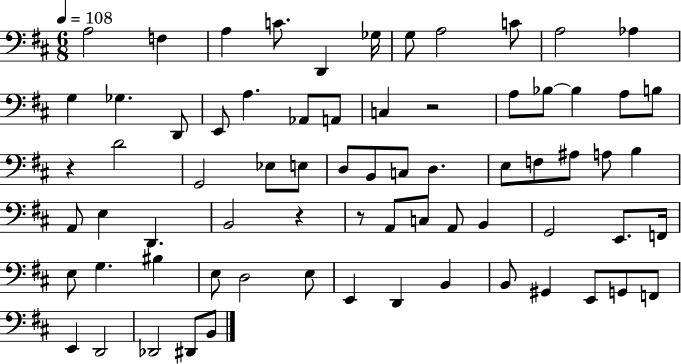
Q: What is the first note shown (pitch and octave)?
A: A3